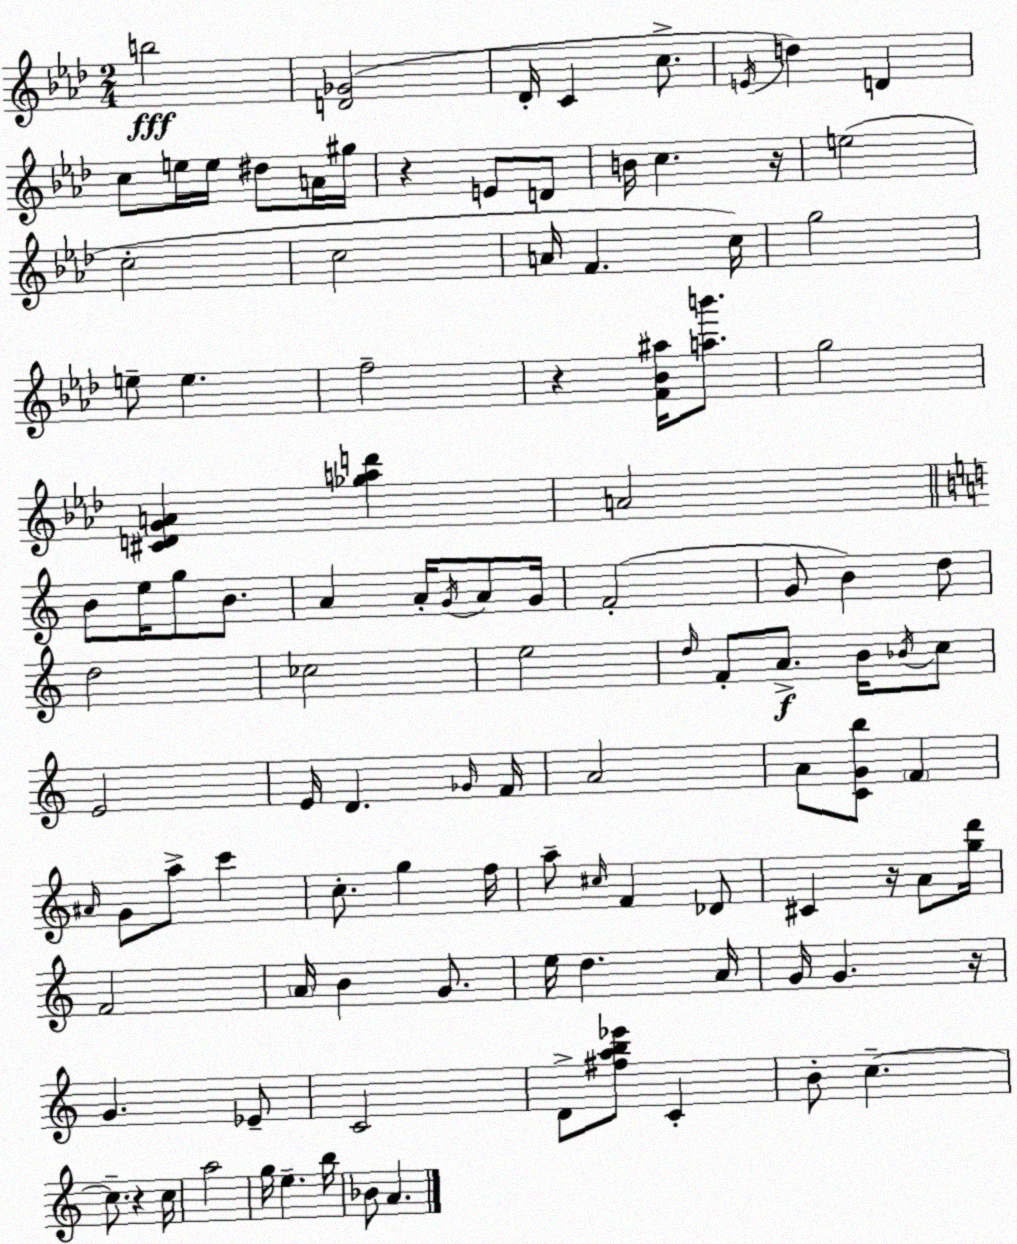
X:1
T:
M:2/4
L:1/8
K:Fm
!fff!=b4 | ([=D_G]4 | .D/2 C2 !accent!c3/2 | {/=E/2} =d2) =D2 |
c =e/2 =e/2 ^d =A/2 ^g/2 | z2 =E =D | =B/2 c3 z/2 | (=e4 |
.c4 | c4 | =A/2 F3 c/2) | g4 |
!tenuto!=e =e3 | !tenuto!f4 | z2 [FB^a]/2 [=a=b']3/2 | g4 |
[^C=DG=A]2 [_g=a=d']2 | =A4 ||
K:C
B e/2 g B3/2 | A2 .A/2 {/G/2} A G/2 | (.F4 | G B2) d |
d4 | _c4 | e4 | {d/2} .F !f!!accent!A3/2 B/2 {/_B/2} c |
E4 | E/2 D3 {_G/2} F/2 | A4 | A [CGb] F2 |
{^A/2} G !accent!=a c'2 | .c3/2 g2 f/2 | !tenuto!a {^c/2} F2 _D | ^C2 z/2 A [gd']/2 |
F4 | A/2 B2 G3/2 | e/2 d3 A/2 | G/2 G3 z/2 |
G3 !tenuto!_E | C4 | !accent!D [^fab_e'] .C2 | .B !tenuto!c3- |
!tenuto!c3/2 z2 c/2 | a4 | g/2 !tenuto!e3 b/2 | _B A3 |]